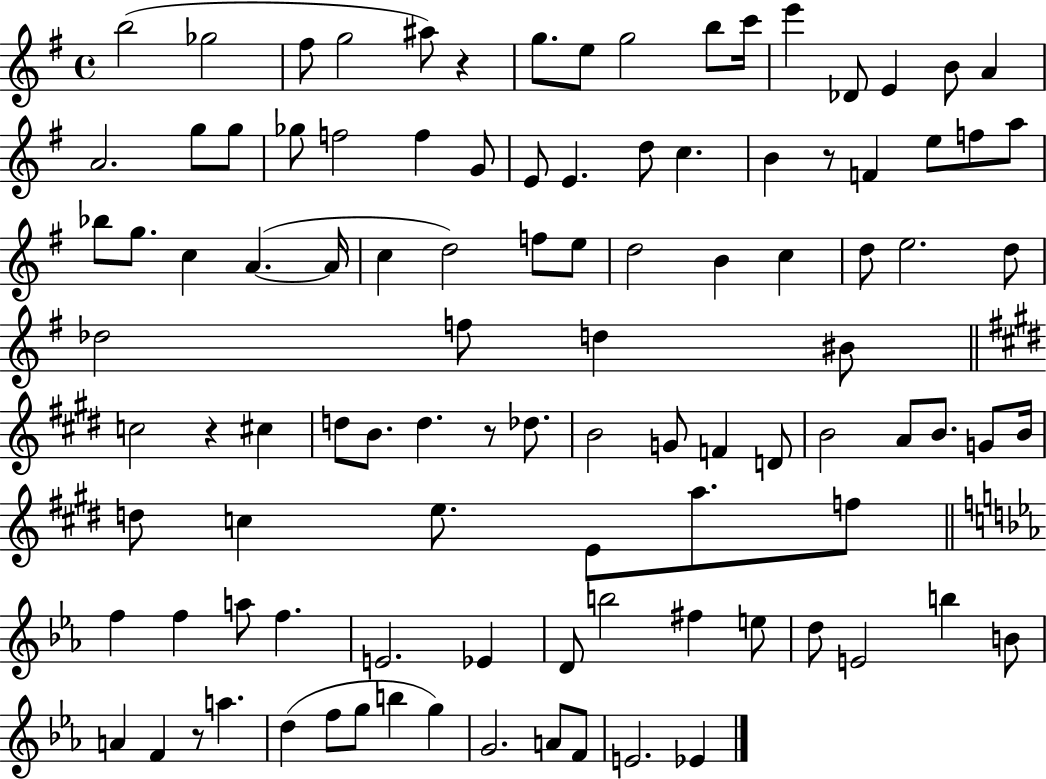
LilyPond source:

{
  \clef treble
  \time 4/4
  \defaultTimeSignature
  \key g \major
  b''2( ges''2 | fis''8 g''2 ais''8) r4 | g''8. e''8 g''2 b''8 c'''16 | e'''4 des'8 e'4 b'8 a'4 | \break a'2. g''8 g''8 | ges''8 f''2 f''4 g'8 | e'8 e'4. d''8 c''4. | b'4 r8 f'4 e''8 f''8 a''8 | \break bes''8 g''8. c''4 a'4.~( a'16 | c''4 d''2) f''8 e''8 | d''2 b'4 c''4 | d''8 e''2. d''8 | \break des''2 f''8 d''4 bis'8 | \bar "||" \break \key e \major c''2 r4 cis''4 | d''8 b'8. d''4. r8 des''8. | b'2 g'8 f'4 d'8 | b'2 a'8 b'8. g'8 b'16 | \break d''8 c''4 e''8. e'8 a''8. f''8 | \bar "||" \break \key ees \major f''4 f''4 a''8 f''4. | e'2. ees'4 | d'8 b''2 fis''4 e''8 | d''8 e'2 b''4 b'8 | \break a'4 f'4 r8 a''4. | d''4( f''8 g''8 b''4 g''4) | g'2. a'8 f'8 | e'2. ees'4 | \break \bar "|."
}